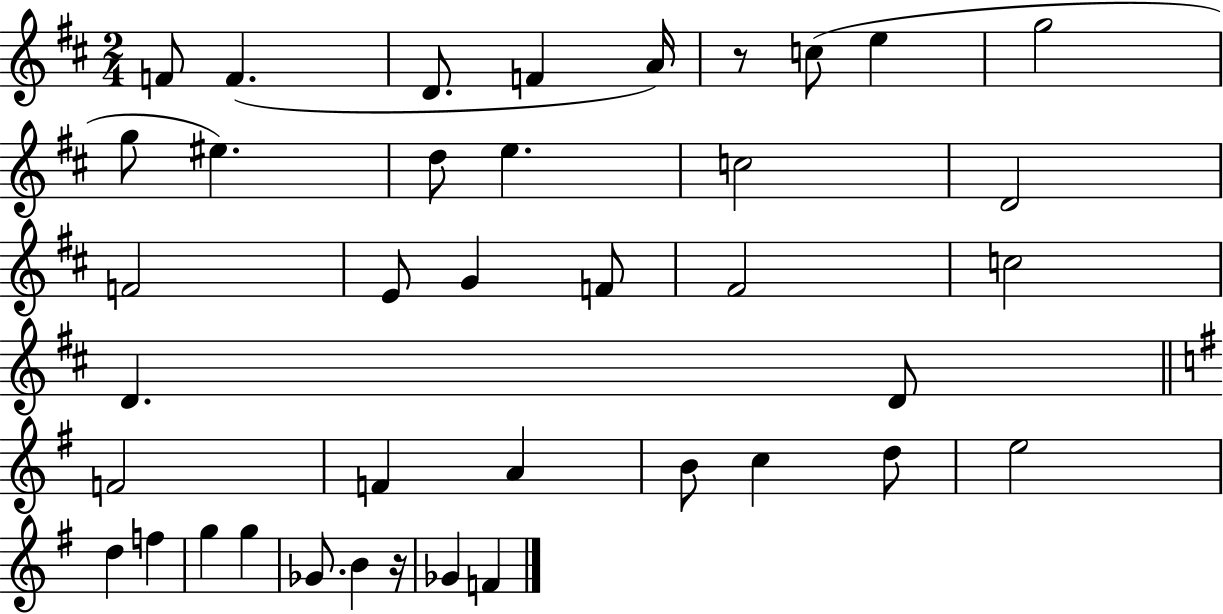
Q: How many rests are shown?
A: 2